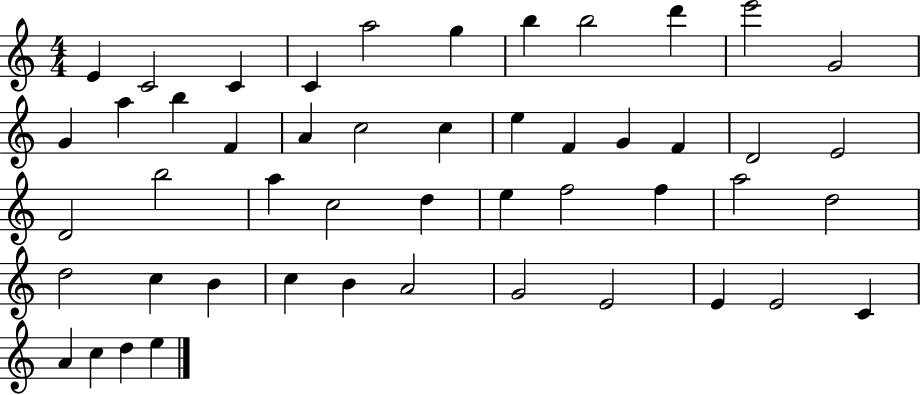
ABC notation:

X:1
T:
M:4/4
L:1/8
K:C
E2 C4 C2 | C2 a4 g2 | b2 b4 d'2 | e'4 G4 |
G2 a2 b2 F2 | A2 c4 c2 | e2 F2 G2 F2 | D4 E4 |
D4 b4 | a2 c4 d2 | e2 f4 f2 | a4 d4 |
d4 c2 B2 | c2 B2 A4 | G4 E4 | E2 E4 C2 |
A2 c2 d2 e2 |]